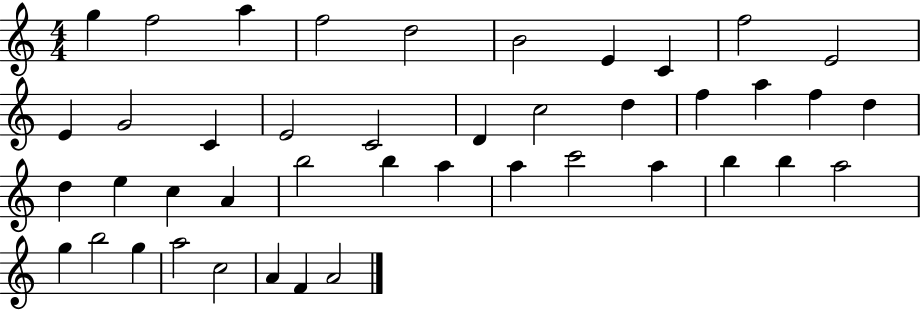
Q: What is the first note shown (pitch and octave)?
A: G5